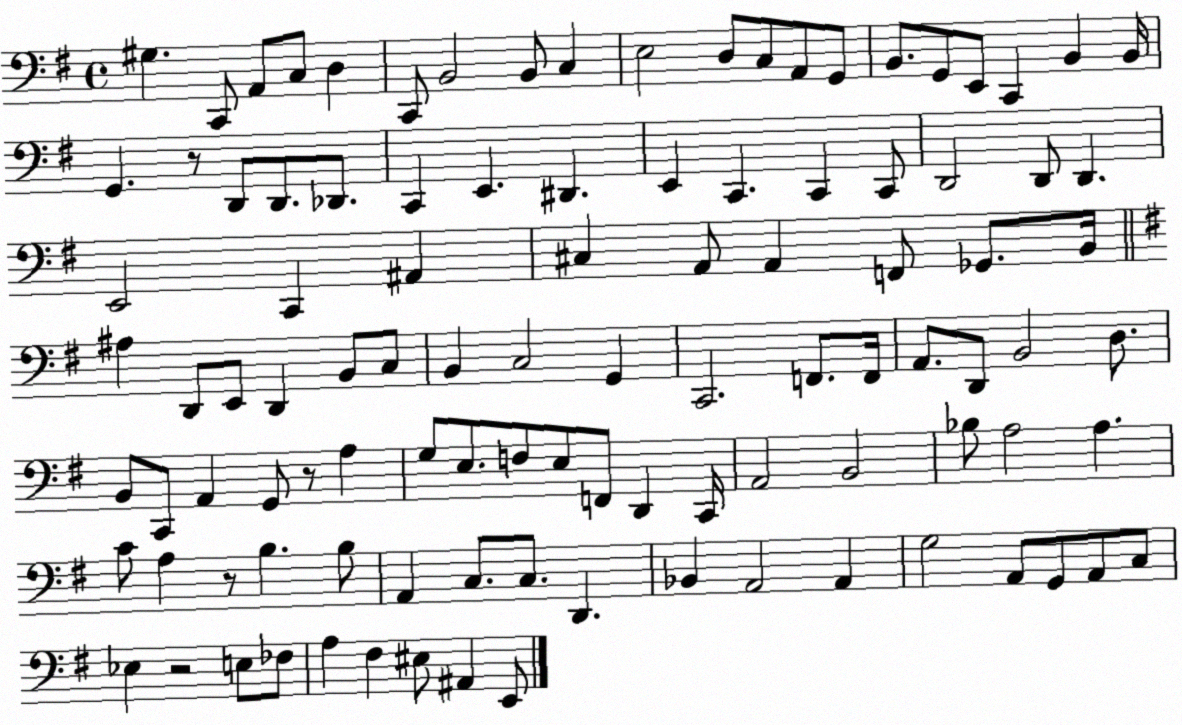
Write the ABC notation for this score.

X:1
T:
M:C
L:1/8
K:G clef=bass
^G,3 C,, A,, C, D,2 | C,, B,,4 B,, C,2 | E,4 D, C, A,, G,, | B,,3/2 G,, E,, C,,2 B,,2 B,,/2 |
G,,3 z D,, D,,3/2 _D,,3/2 | C,,2 E,,3 ^D,,3 | E,,2 C,,3 C,,2 C,, | D,,4 D,, D,,3 |
E,,4 C,,2 ^A,,2 | ^C,2 A,, A,,2 =F,, _G,,3/2 B,,/2 ||
K:Em clef=bass
^A,2 D,, E,, D,,2 B,, C, | B,,2 C,4 G,,2 | C,,6 =F,,3/2 =F,,/2 | A,,3/2 D,, B,,4 D,3/2 |
B,, C,, A,,2 G,, z A,2 | G, E,3/2 =F, E, =F,, D,,2 C,,/2 | A,,4 B,,4 | _B, A,4 A,3 |
C A,2 z B,3 B, | A,,2 C,3/2 C,3/2 D,,3 | _B,,2 A,,4 A,,2 | G,4 A,, G,, A,, C, |
_E,2 z4 =E, _F, | A,2 F,2 ^E, ^A,,2 =E,, |]